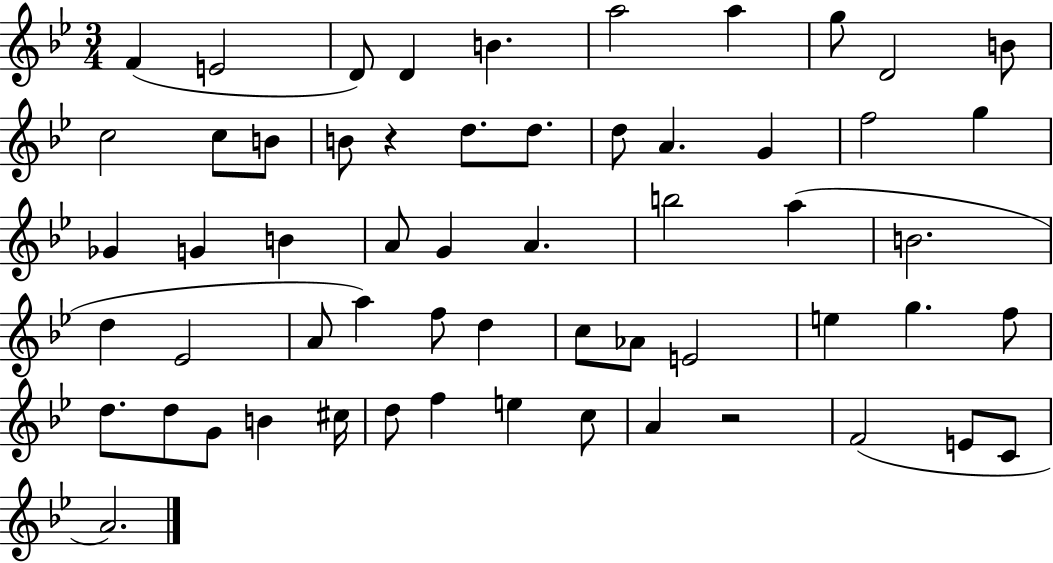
{
  \clef treble
  \numericTimeSignature
  \time 3/4
  \key bes \major
  f'4( e'2 | d'8) d'4 b'4. | a''2 a''4 | g''8 d'2 b'8 | \break c''2 c''8 b'8 | b'8 r4 d''8. d''8. | d''8 a'4. g'4 | f''2 g''4 | \break ges'4 g'4 b'4 | a'8 g'4 a'4. | b''2 a''4( | b'2. | \break d''4 ees'2 | a'8 a''4) f''8 d''4 | c''8 aes'8 e'2 | e''4 g''4. f''8 | \break d''8. d''8 g'8 b'4 cis''16 | d''8 f''4 e''4 c''8 | a'4 r2 | f'2( e'8 c'8 | \break a'2.) | \bar "|."
}